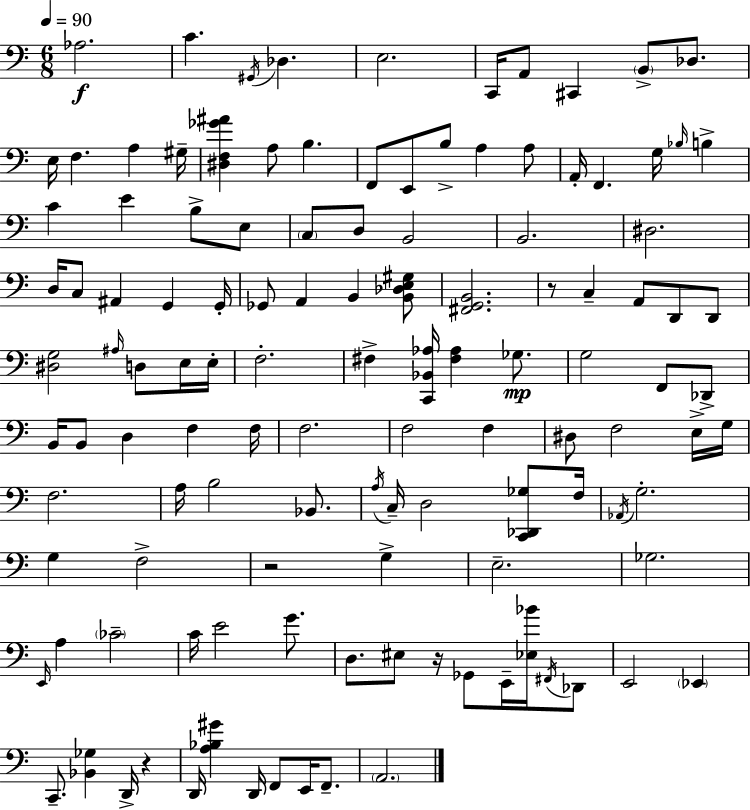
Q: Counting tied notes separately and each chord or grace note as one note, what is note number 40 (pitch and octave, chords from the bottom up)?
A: G2